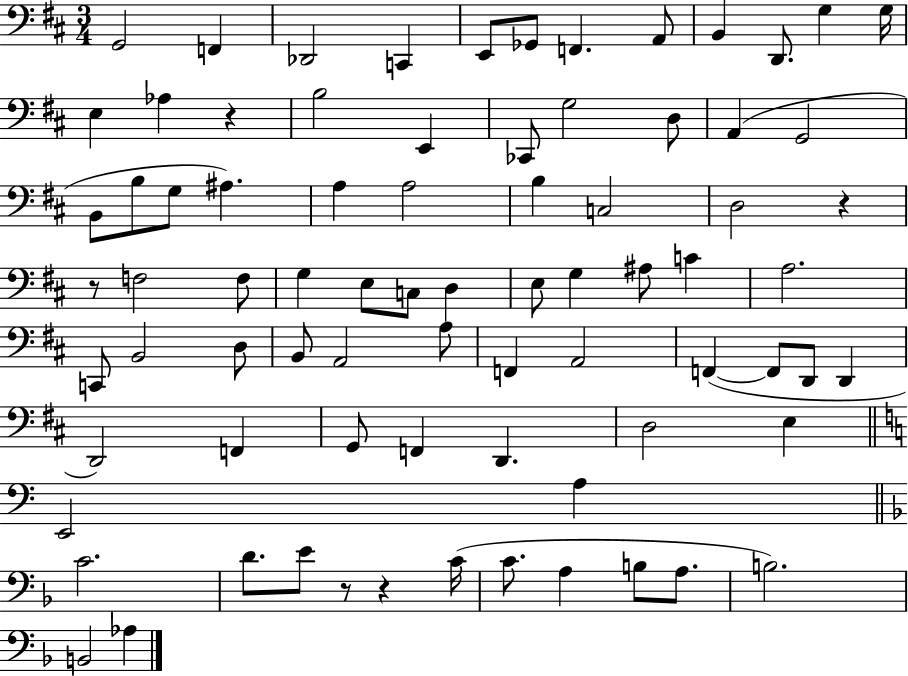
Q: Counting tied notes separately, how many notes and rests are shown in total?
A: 78